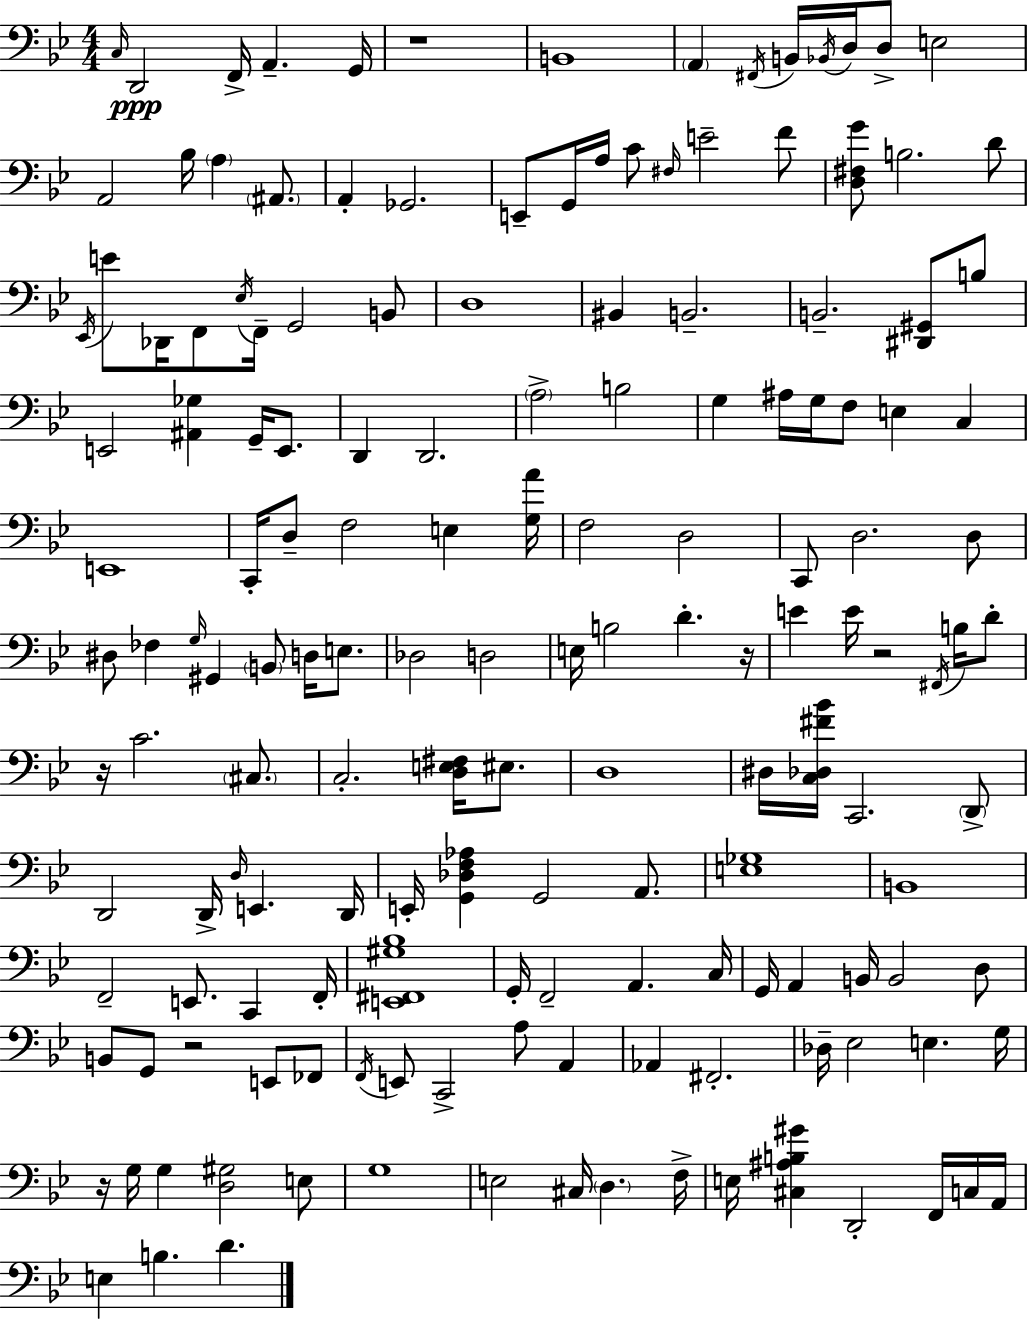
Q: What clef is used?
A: bass